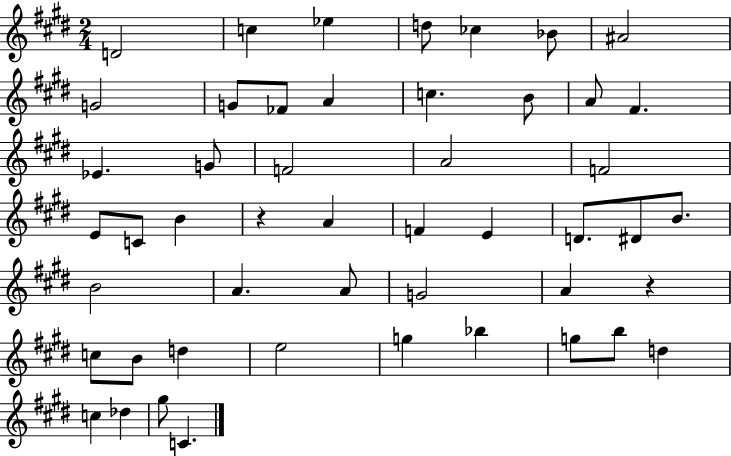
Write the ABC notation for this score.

X:1
T:
M:2/4
L:1/8
K:E
=D4 | =c2 _e2 | =d _c2 _B | ^A4 |
=G4 | =G _F A2 | =c3 B | A F3 |
_E3 =G | =F4 | A4 | =F4 |
E =C B2 | z2 A2 | =F2 E2 | =D3/2 ^D B3/2 |
B4 | A3 A | =G4 | A2 z2 |
=c B =d2 | e4 | =g2 _b2 | =g b =d2 |
=c2 _d2 | g =C3 |]